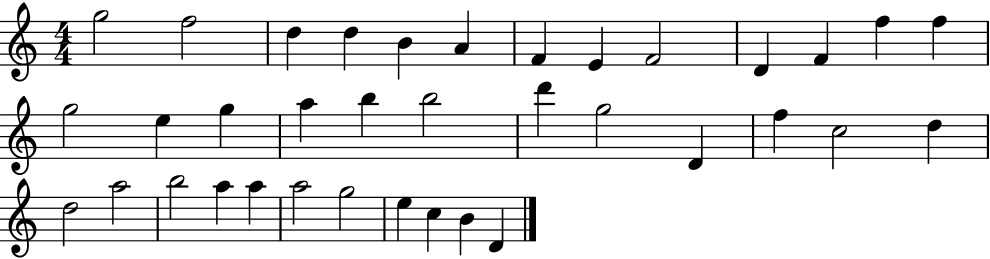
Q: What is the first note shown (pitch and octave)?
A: G5